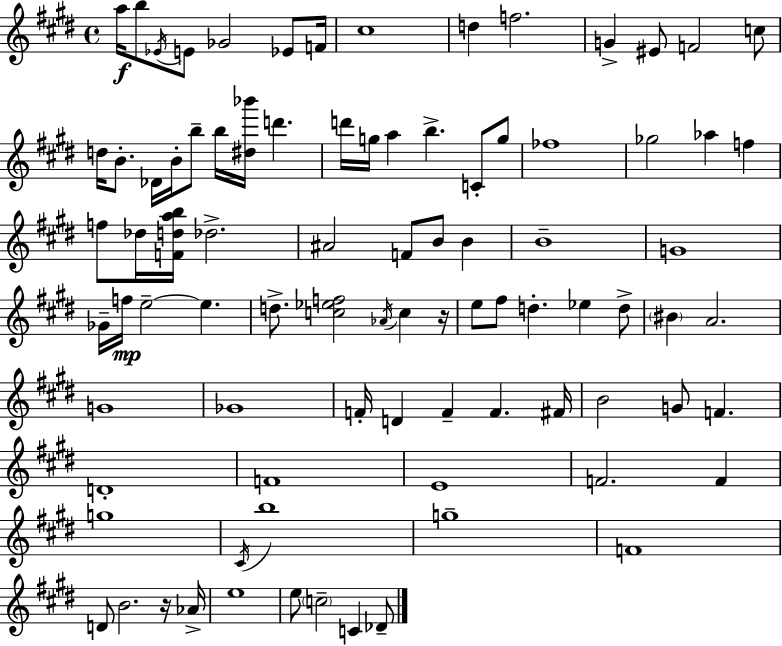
A5/s B5/e {Eb4/s} E4/e Gb4/h Eb4/e F4/s C#5/w D5/q F5/h. G4/q E#4/e F4/h C5/e D5/s B4/e. Db4/s B4/s B5/e B5/s [D#5,Bb6]/s D6/q. D6/s G5/s A5/q B5/q. C4/e G5/e Fb5/w Gb5/h Ab5/q F5/q F5/e Db5/s [F4,D5,A5,B5]/s Db5/h. A#4/h F4/e B4/e B4/q B4/w G4/w Gb4/s F5/s E5/h E5/q. D5/e. [C5,Eb5,F5]/h {Ab4/s} C5/q R/s E5/e F#5/e D5/q. Eb5/q D5/e B#4/q A4/h. G4/w Gb4/w F4/s D4/q F4/q F4/q. F#4/s B4/h G4/e F4/q. D4/w F4/w E4/w F4/h. F4/q G5/w {C#4/s} B5/w G5/w F4/w D4/e B4/h. R/s Ab4/s E5/w E5/e C5/h C4/q Db4/e